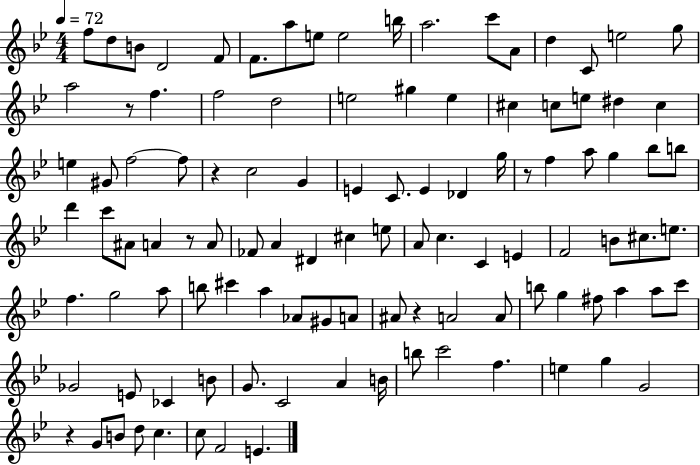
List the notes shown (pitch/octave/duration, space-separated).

F5/e D5/e B4/e D4/h F4/e F4/e. A5/e E5/e E5/h B5/s A5/h. C6/e A4/e D5/q C4/e E5/h G5/e A5/h R/e F5/q. F5/h D5/h E5/h G#5/q E5/q C#5/q C5/e E5/e D#5/q C5/q E5/q G#4/e F5/h F5/e R/q C5/h G4/q E4/q C4/e. E4/q Db4/q G5/s R/e F5/q A5/e G5/q Bb5/e B5/e D6/q C6/e A#4/e A4/q R/e A4/e Fb4/e A4/q D#4/q C#5/q E5/e A4/e C5/q. C4/q E4/q F4/h B4/e C#5/e. E5/e. F5/q. G5/h A5/e B5/e C#6/q A5/q Ab4/e G#4/e A4/e A#4/e R/q A4/h A4/e B5/e G5/q F#5/e A5/q A5/e C6/e Gb4/h E4/e Cb4/q B4/e G4/e. C4/h A4/q B4/s B5/e C6/h F5/q. E5/q G5/q G4/h R/q G4/e B4/e D5/e C5/q. C5/e F4/h E4/q.